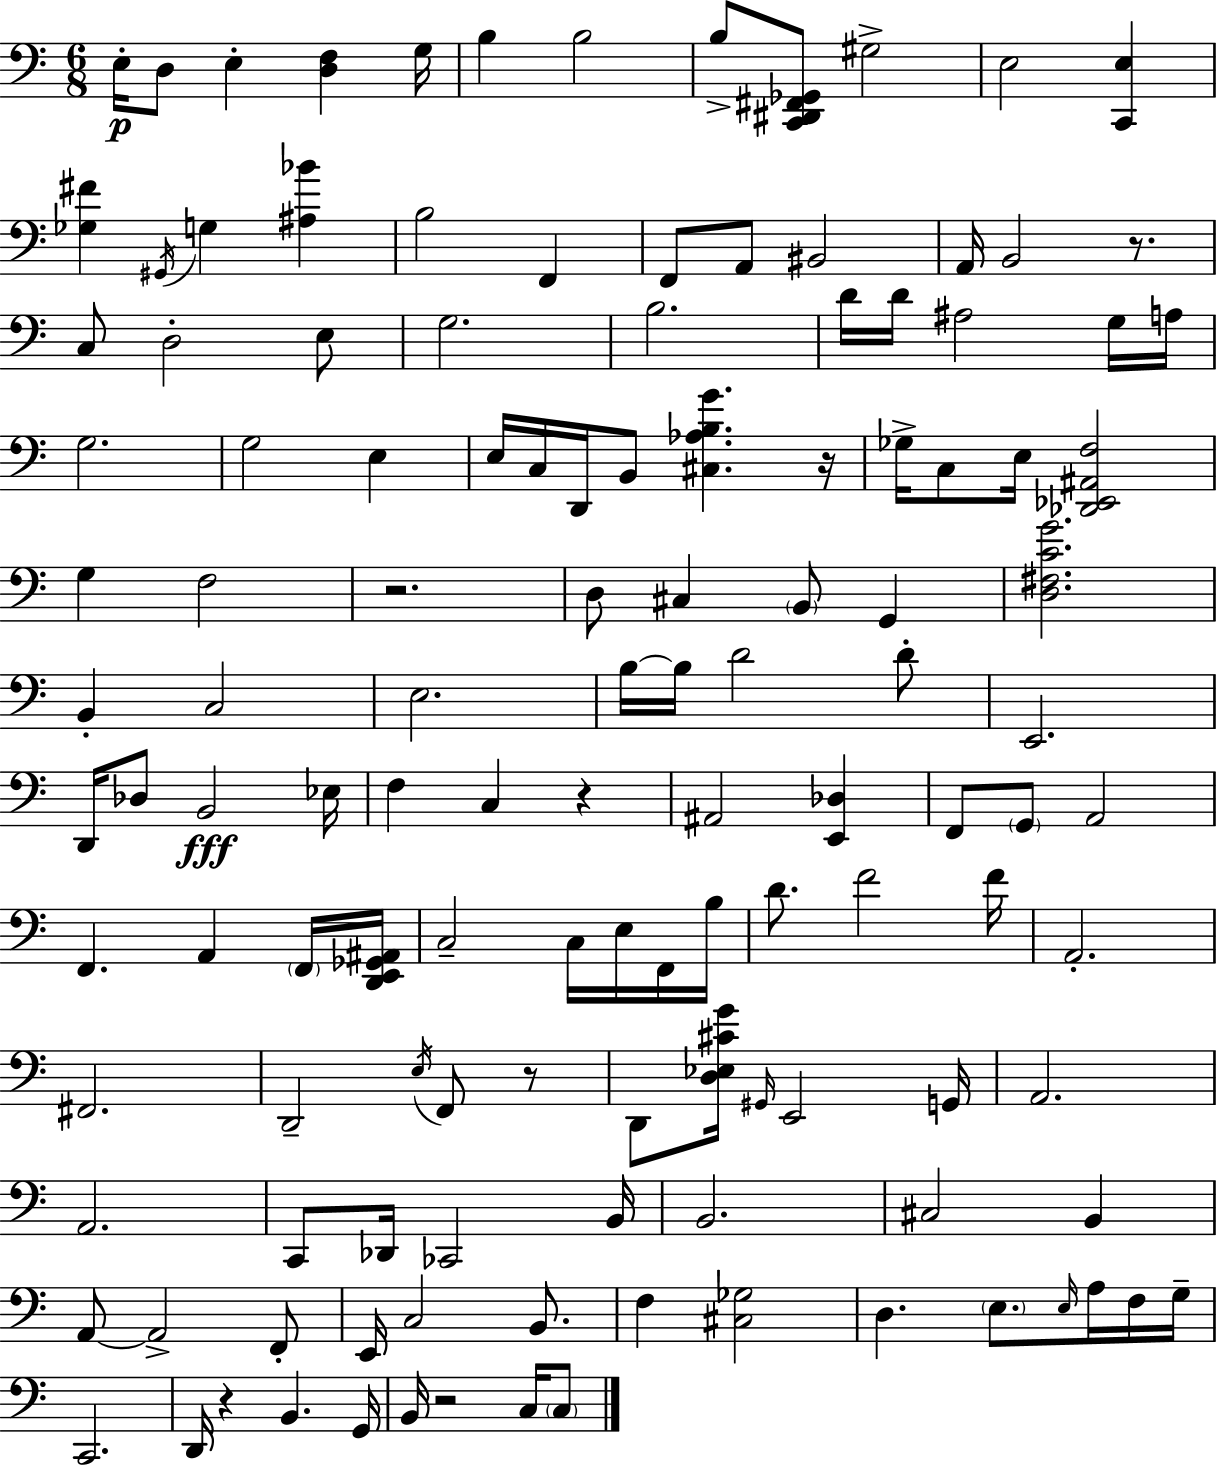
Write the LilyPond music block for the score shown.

{
  \clef bass
  \numericTimeSignature
  \time 6/8
  \key c \major
  e16-.\p d8 e4-. <d f>4 g16 | b4 b2 | b8-> <c, dis, fis, ges,>8 gis2-> | e2 <c, e>4 | \break <ges fis'>4 \acciaccatura { gis,16 } g4 <ais bes'>4 | b2 f,4 | f,8 a,8 bis,2 | a,16 b,2 r8. | \break c8 d2-. e8 | g2. | b2. | d'16 d'16 ais2 g16 a16 | \break g2. | g2 e4 | e16 c16 d,16 b,8 <cis aes b g'>4. r16 | ges16-> c8 e16 <des, ees, ais, f>2 | \break g4 f2 | r2. | d8 cis4 \parenthesize b,8 g,4 | <d fis c' g'>2. | \break b,4-. c2 | e2. | b16~ b16 d'2 d'8-. | e,2. | \break d,16 des8 b,2\fff ees16 | f4 c4 r4 | ais,2 <e, des>4 | f,8 \parenthesize g,8 a,2 | \break f,4. a,4 \parenthesize f,16 <d, e, ges, ais,>16 | c2-- c16 e16 f,16 b16 | d'8. f'2 f'16 | a,2.-. | \break fis,2. | d,2-- \acciaccatura { e16 } f,8 r8 | d,8 <d ees cis' g'>16 \grace { gis,16 } e,2 g,16 | a,2. | \break a,2. | c,8 des,16 ces,2 b,16 | b,2. | cis2 b,4 | \break a,8~ a,2-> f,8-. | e,16 c2 b,8. | f4 <cis ges>2 | d4. \parenthesize e8. \grace { e16 } a16 f16 g16-- | \break c,2. | d,16 r4 b,4. g,16 | b,16 r2 c16 \parenthesize c8 | \bar "|."
}